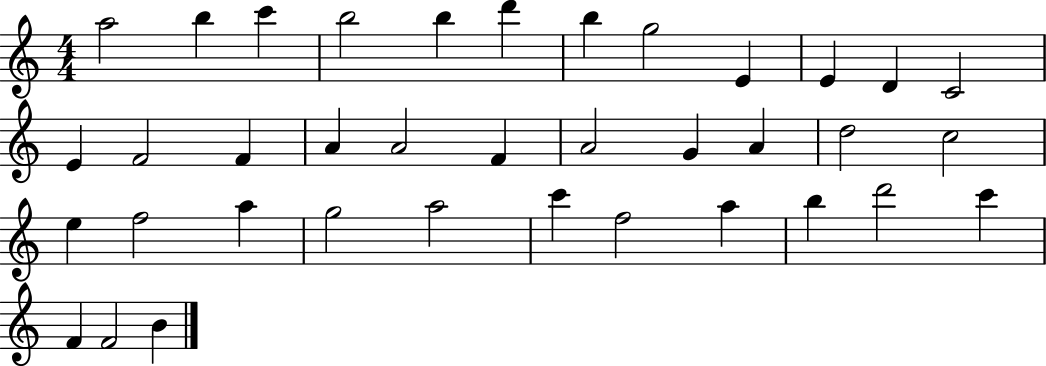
A5/h B5/q C6/q B5/h B5/q D6/q B5/q G5/h E4/q E4/q D4/q C4/h E4/q F4/h F4/q A4/q A4/h F4/q A4/h G4/q A4/q D5/h C5/h E5/q F5/h A5/q G5/h A5/h C6/q F5/h A5/q B5/q D6/h C6/q F4/q F4/h B4/q